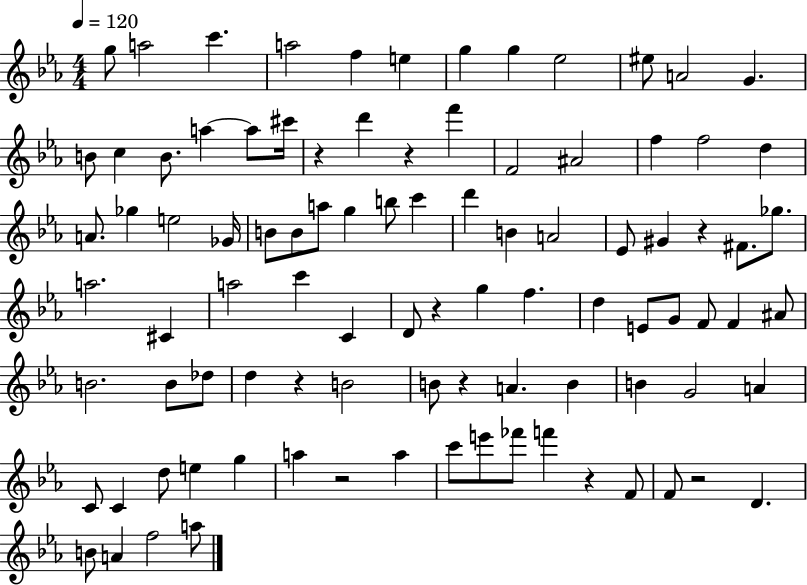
{
  \clef treble
  \numericTimeSignature
  \time 4/4
  \key ees \major
  \tempo 4 = 120
  g''8 a''2 c'''4. | a''2 f''4 e''4 | g''4 g''4 ees''2 | eis''8 a'2 g'4. | \break b'8 c''4 b'8. a''4~ a''8 cis'''16 | r4 d'''4 r4 f'''4 | f'2 ais'2 | f''4 f''2 d''4 | \break a'8. ges''4 e''2 ges'16 | b'8 b'8 a''8 g''4 b''8 c'''4 | d'''4 b'4 a'2 | ees'8 gis'4 r4 fis'8. ges''8. | \break a''2. cis'4 | a''2 c'''4 c'4 | d'8 r4 g''4 f''4. | d''4 e'8 g'8 f'8 f'4 ais'8 | \break b'2. b'8 des''8 | d''4 r4 b'2 | b'8 r4 a'4. b'4 | b'4 g'2 a'4 | \break c'8 c'4 d''8 e''4 g''4 | a''4 r2 a''4 | c'''8 e'''8 fes'''8 f'''4 r4 f'8 | f'8 r2 d'4. | \break b'8 a'4 f''2 a''8 | \bar "|."
}